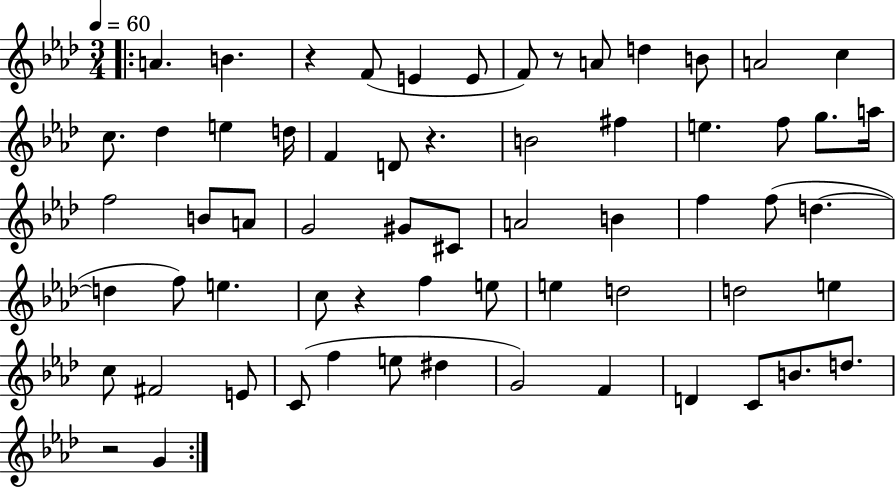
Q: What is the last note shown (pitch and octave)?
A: G4